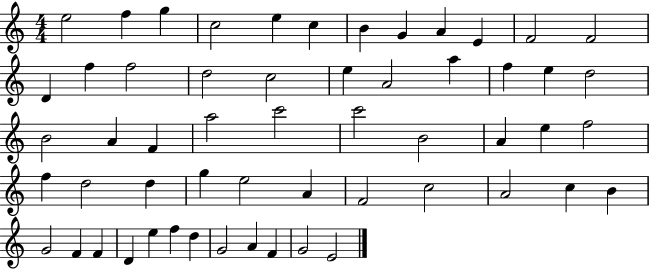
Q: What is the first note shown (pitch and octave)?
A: E5